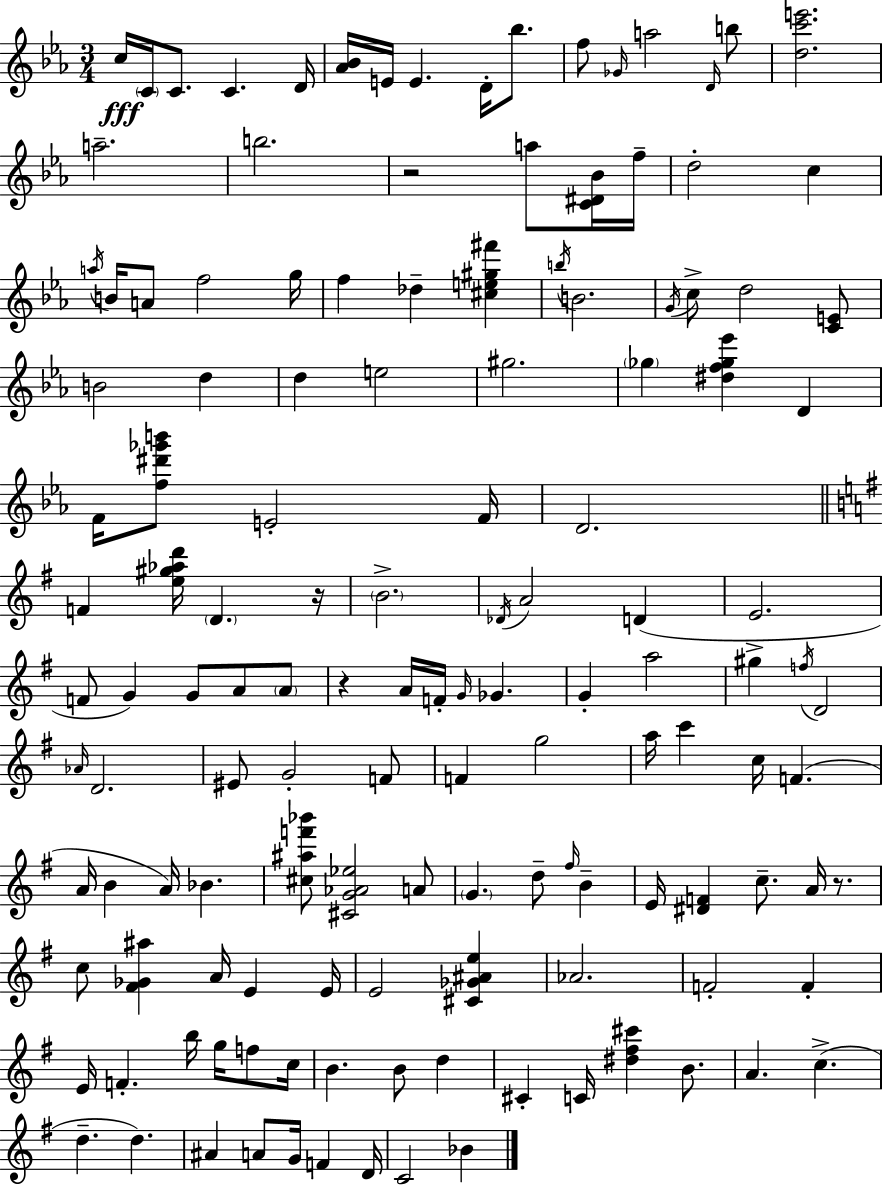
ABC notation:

X:1
T:
M:3/4
L:1/8
K:Eb
!fff!c/2 C/2 C3/2 C3 D/2 | [AB]/2 =E/2 =E3 .D/2 b3/2 | f {_G/2} =a4 {D/2} =b | [dc'=e']6 |
!tenuto!=a6 | =b6 | z4 =a [C^DB]/2 !tenuto!f/2 | .d4 c2 |
{/=a/2} =B/2 =A f4 g/2 | f2 !tenuto!_d2 [^c=e^g^f']2 | {/=b/2} =B6 | {/G/2} !accent!c d4 [C=E] |
=B4 d2 | d2 =e4 | ^g6 | _g2 [^df_ge']2 =D2 |
F/2 [f^d'_g'=b'] .=E4 F/2 | D6 ||
K:G
=F2 [e^g_ad']/2 D3 z/2 | !accent!B6 | {/_D/2} A4 (=D2 | E6 |
=F G2) G A A | z2 A/2 .=F/2 {G/2} _G3 | .G2 a4 | !accent!^g2 {/=f/2} D4 |
{_A/2} D6 | ^E .G4 =F | =F2 g4 | a/2 c'2 c/2 (=F3 |
A/2 B2 A/2) _B3 | [^c^a=f'_b'] [^CG_A_e]4 =A | G3 !tenuto!d {f/2} !tenuto!B2 | E/2 [^D=F]2 !tenuto!c3/2 A/2 z3/2 |
c [F_G^a]2 =A/2 E2 E/2 | E4 [^C_G^Ae]2 | _A6 | .=F4 .=F2 |
E/2 .=F3 b/2 g/2 =f c/2 | B3 B d2 | .^C2 =C/2 [^df^c']2 B3/2 | A3 (!accent!c3 |
!tenuto!d3 d3) | ^A2 =A G/2 =F2 D/2 | C4 _B2 |]